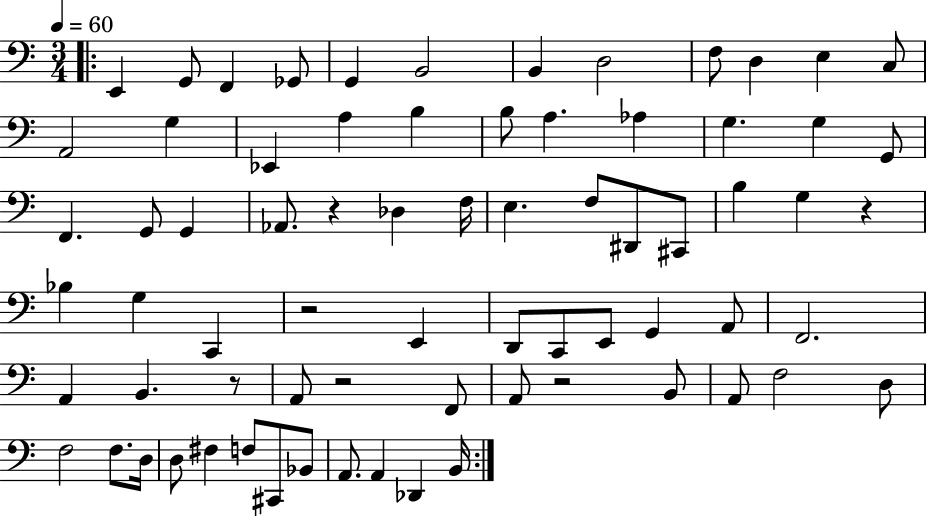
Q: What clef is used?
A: bass